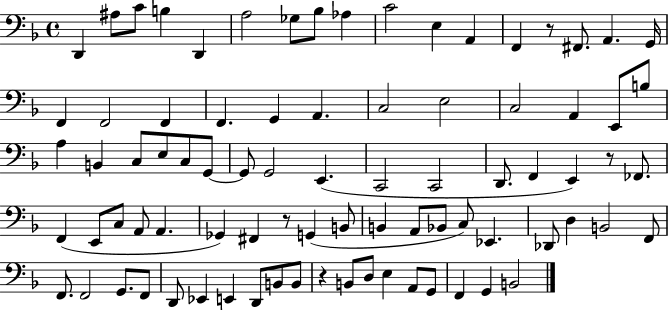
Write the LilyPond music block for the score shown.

{
  \clef bass
  \time 4/4
  \defaultTimeSignature
  \key f \major
  d,4 ais8 c'8 b4 d,4 | a2 ges8 bes8 aes4 | c'2 e4 a,4 | f,4 r8 fis,8. a,4. g,16 | \break f,4 f,2 f,4 | f,4. g,4 a,4. | c2 e2 | c2 a,4 e,8 b8 | \break a4 b,4 c8 e8 c8 g,8~ | g,8 g,2 e,4.( | c,2 c,2 | d,8. f,4 e,4) r8 fes,8. | \break f,4( e,8 c8 a,8 a,4. | ges,4) fis,4 r8 g,4( b,8 | b,4 a,8 bes,8 c8) ees,4. | des,8 d4 b,2 f,8 | \break f,8. f,2 g,8. f,8 | d,8 ees,4 e,4 d,8 b,8 b,8 | r4 b,8 d8 e4 a,8 g,8 | f,4 g,4 b,2 | \break \bar "|."
}